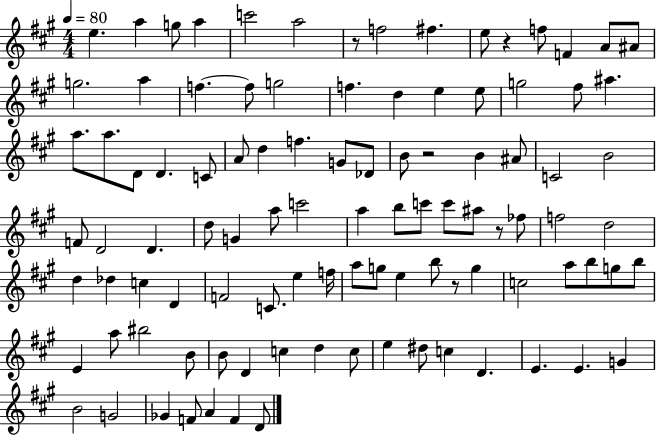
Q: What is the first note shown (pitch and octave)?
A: E5